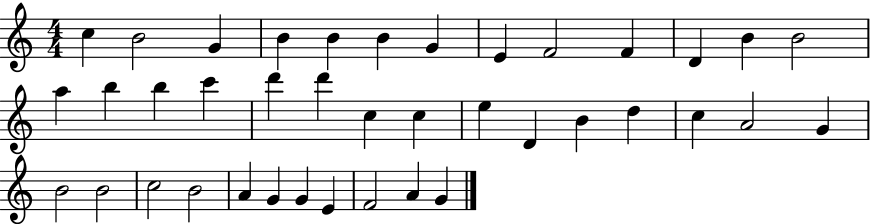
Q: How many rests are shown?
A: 0